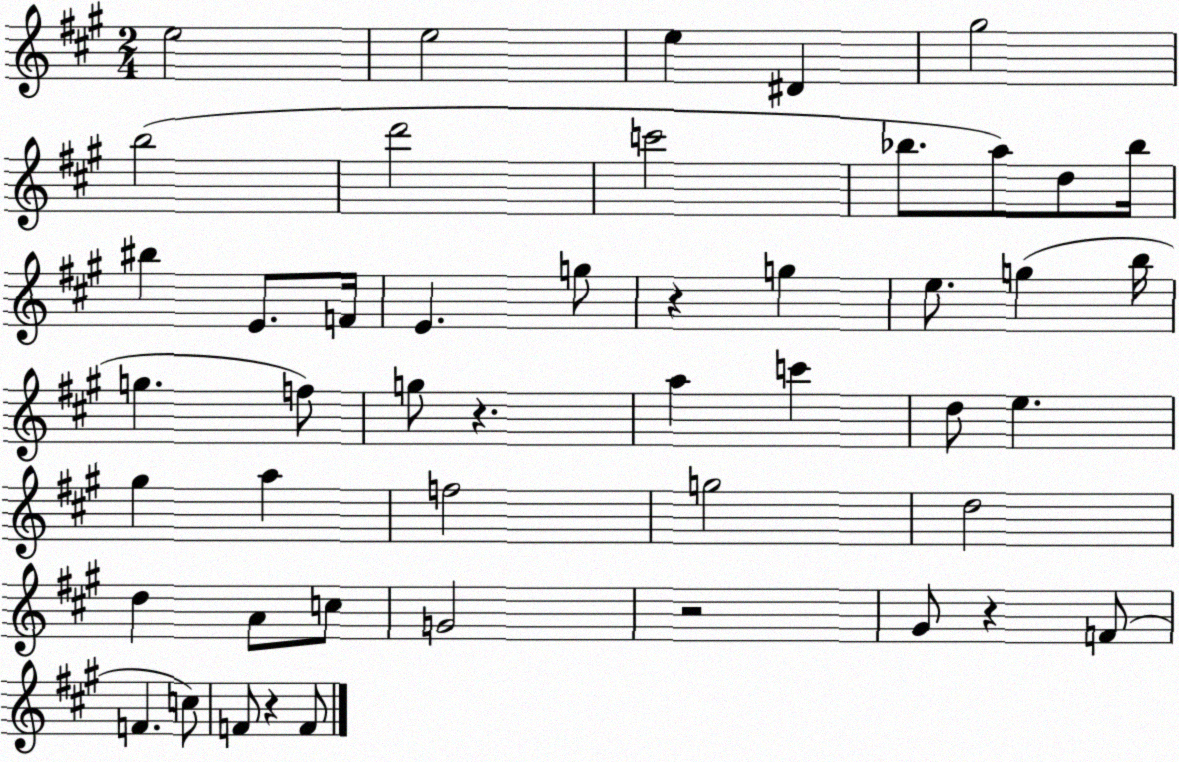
X:1
T:
M:2/4
L:1/8
K:A
e4 | e4 | e2 ^D2 | g4 |
(b4 | d'4 | =c'4 | _b3/2 a) d _b/2 |
^b2 E3/2 =F/2 | E3 =g | z2 =g2 | e3/2 (=g2 b/2 |
=g3 =f) | =g z3 | a2 =c'2 | d e3 |
g2 a2 | =f4 | =g4 | d4 |
d2 A =c | =G4 | z4 | G z2 (=F |
=F3 =c) | =F z2 =F |]